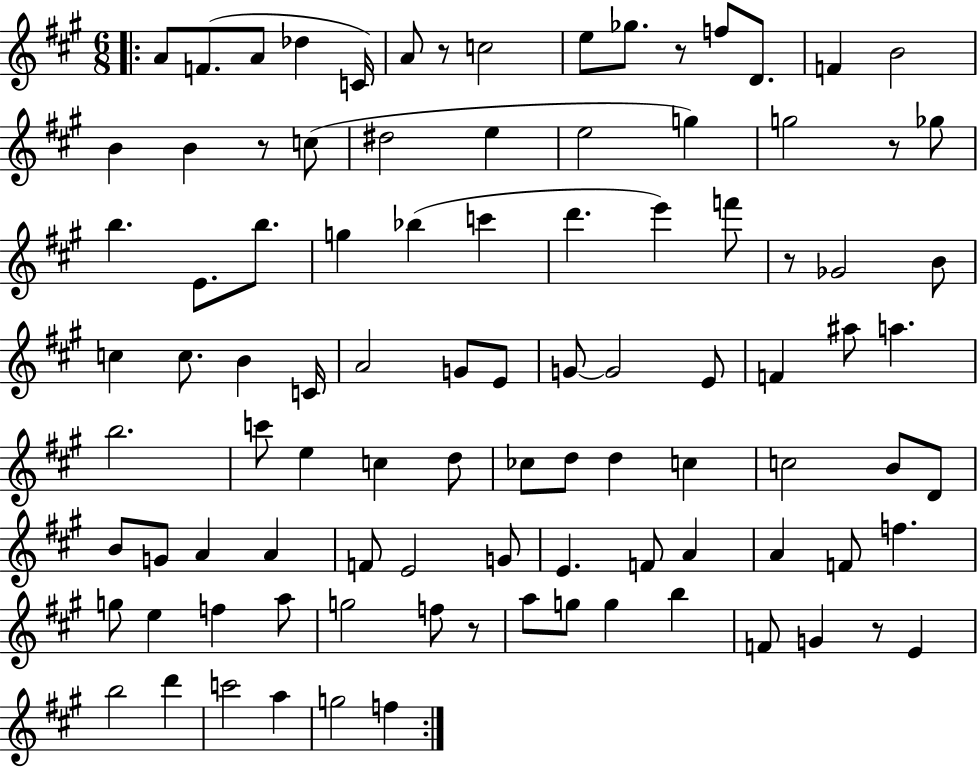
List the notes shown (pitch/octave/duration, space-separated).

A4/e F4/e. A4/e Db5/q C4/s A4/e R/e C5/h E5/e Gb5/e. R/e F5/e D4/e. F4/q B4/h B4/q B4/q R/e C5/e D#5/h E5/q E5/h G5/q G5/h R/e Gb5/e B5/q. E4/e. B5/e. G5/q Bb5/q C6/q D6/q. E6/q F6/e R/e Gb4/h B4/e C5/q C5/e. B4/q C4/s A4/h G4/e E4/e G4/e G4/h E4/e F4/q A#5/e A5/q. B5/h. C6/e E5/q C5/q D5/e Cb5/e D5/e D5/q C5/q C5/h B4/e D4/e B4/e G4/e A4/q A4/q F4/e E4/h G4/e E4/q. F4/e A4/q A4/q F4/e F5/q. G5/e E5/q F5/q A5/e G5/h F5/e R/e A5/e G5/e G5/q B5/q F4/e G4/q R/e E4/q B5/h D6/q C6/h A5/q G5/h F5/q